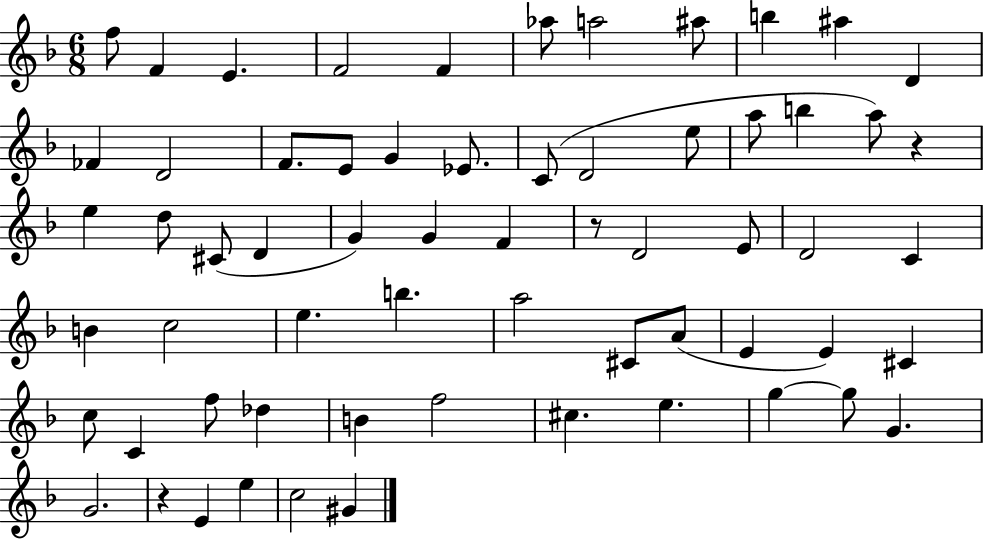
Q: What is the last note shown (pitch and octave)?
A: G#4